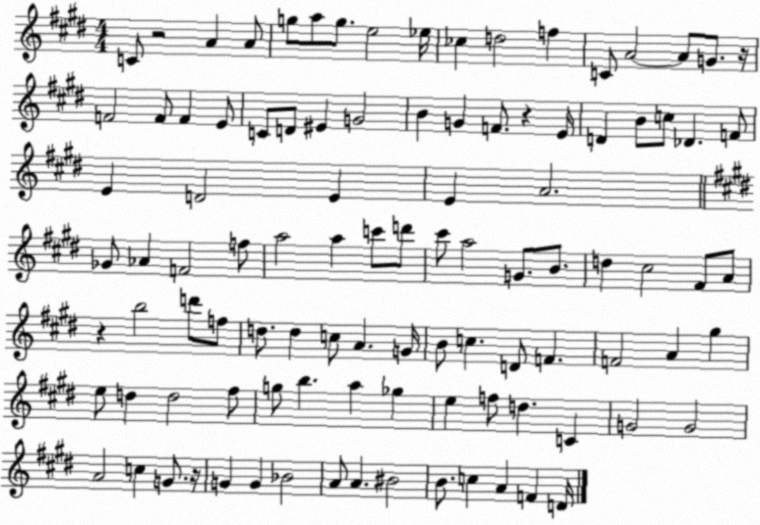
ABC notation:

X:1
T:
M:4/4
L:1/8
K:E
=C z4 A2 A | =g a =g3/2 e4 _e/2 | _c2 =d4 =f2 | =C A4- A =G3/2 z/2 |
=F4 =F =F2 E | =C =D ^E2 =G4 | B2 =G2 =F3/2 z2 E/2 | =D2 B =c _D3 =F |
E2 =D4 E2 | E2 A6 ||
K:E
_G _A2 =F4 =f | a4 a2 =c' =d' | c' a4 =G3/2 B3/2 | =d2 c4 F A |
z2 b4 =d' =f | =d3/2 =d2 =c A3 =G/2 | B =c3 =D =F3 | =F4 A2 g2 |
e =d2 =d4 f | =g b3 a2 _g2 | e2 =f =d3 =C2 | =G4 =G4 |
A4 =c2 =G3/2 z/2 | =G2 =G2 _B4 | A A3 ^B4 | B3/2 =c2 A2 =F2 =D/2 |]